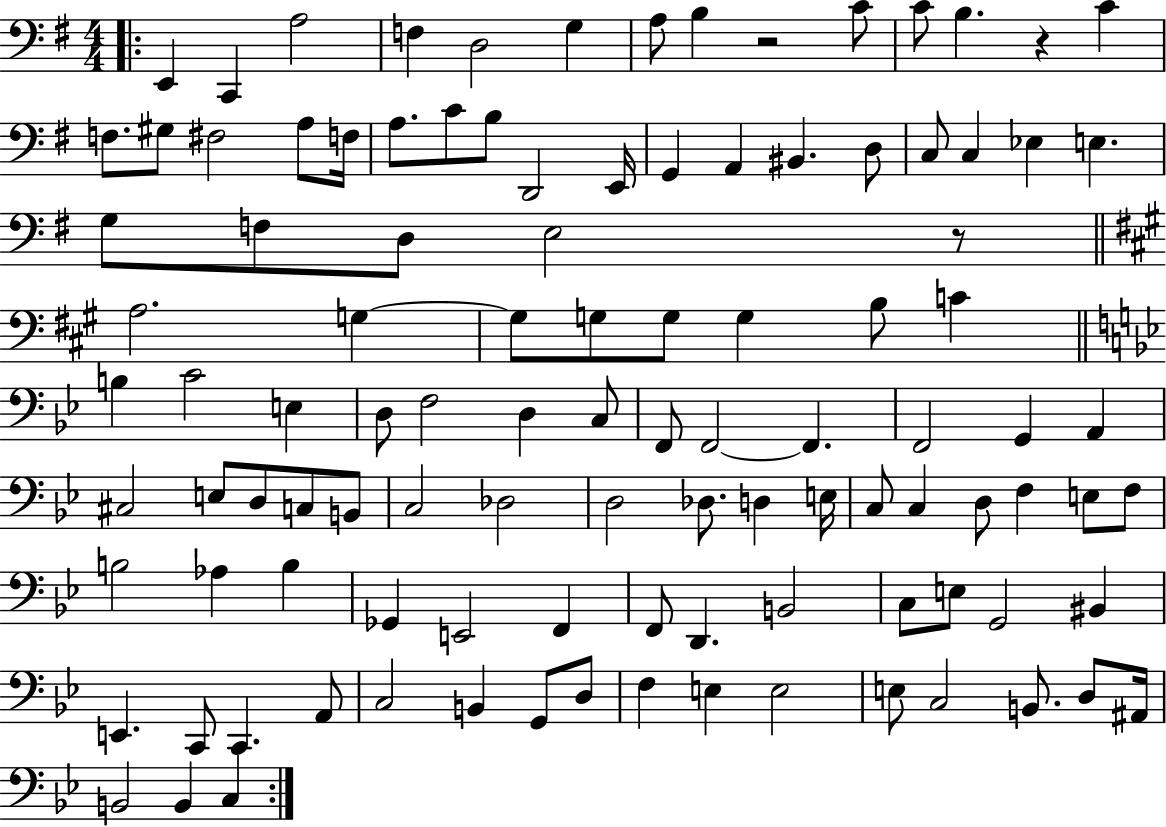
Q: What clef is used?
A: bass